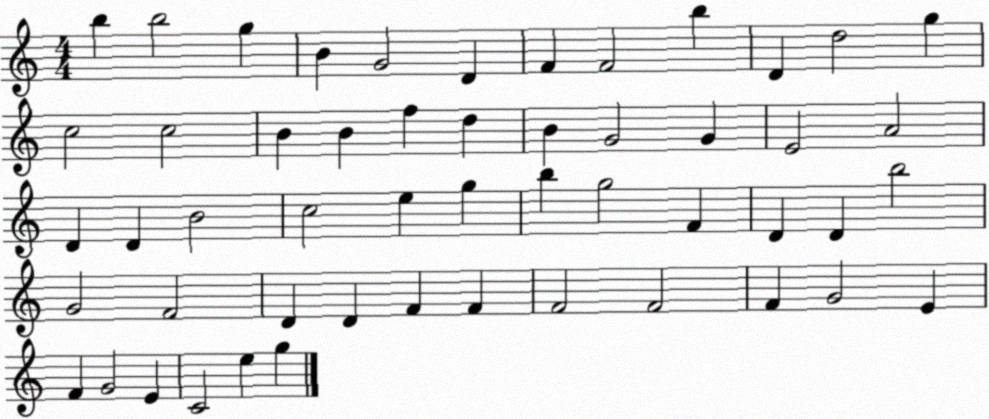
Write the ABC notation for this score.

X:1
T:
M:4/4
L:1/8
K:C
b2 b4 g2 | B2 G4 D2 | F2 F4 b2 | D2 d4 g2 |
c4 c4 | B2 B2 f2 d2 | B2 G4 G2 | E4 A4 |
D2 D2 B4 | c4 e2 g2 | b2 g4 F2 | D2 D2 b4 |
G4 F4 | D2 D2 F2 F2 | F4 F4 | F2 G4 E2 |
F2 G4 E2 | C4 e2 g2 |]